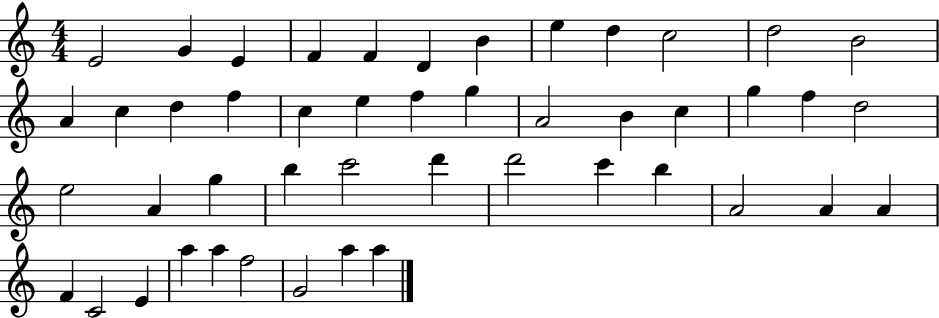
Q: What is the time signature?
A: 4/4